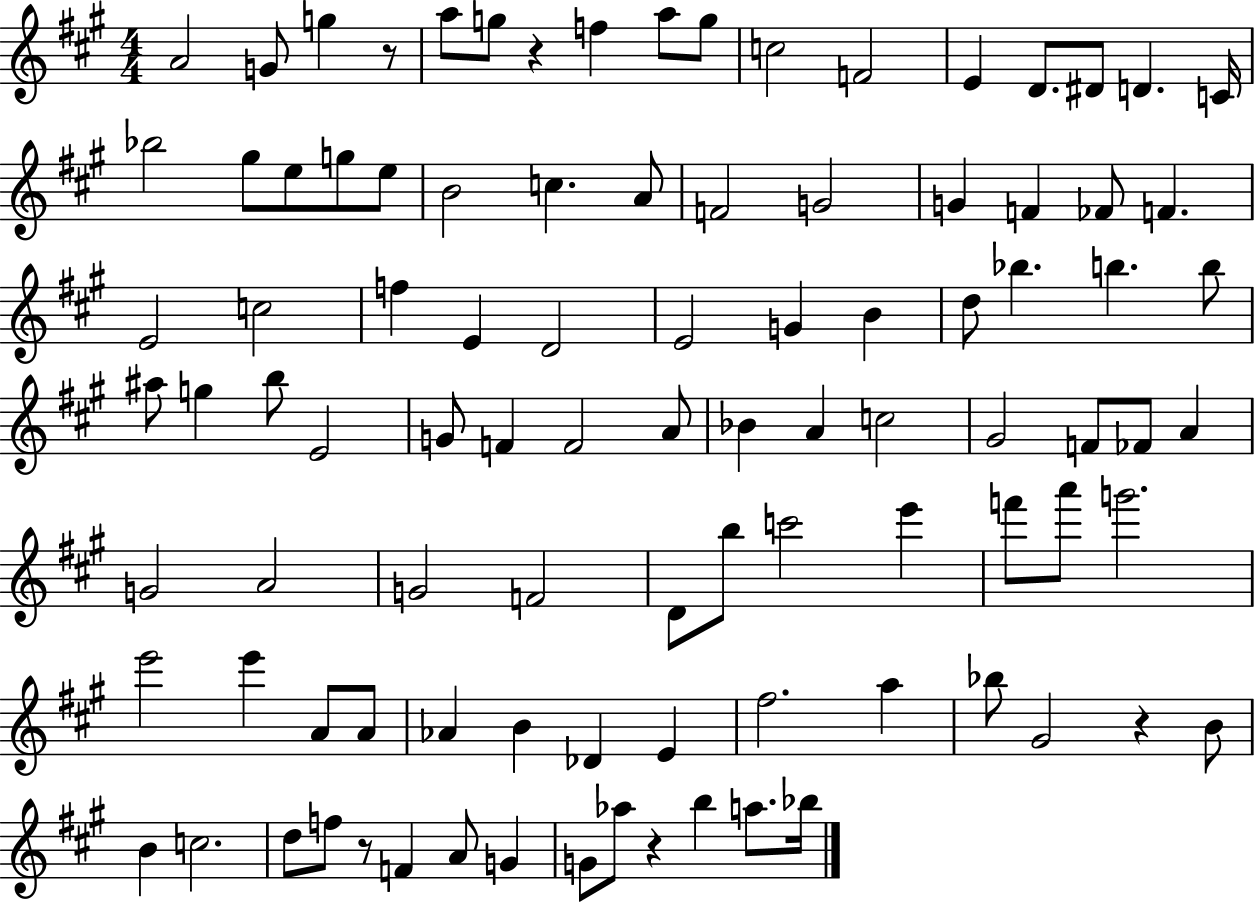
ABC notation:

X:1
T:
M:4/4
L:1/8
K:A
A4 =G =g2 z | a =g z2 =f2 a =g | =c4 =F4 | E2 D3/2 ^D =D3 =C/2 |
_b4 g e =g e | B4 =c3 A | =F4 =G4 | =G2 =F2 _F =F3 |
E4 =c4 | =f2 E2 D4 | E4 =G2 B2 | d _b3 =b3 =b |
^a =g2 b E4 | =G =F2 =F4 A | _B2 A2 =c4 | G4 =F _F A2 |
=G4 A4 | =G4 =F4 | D b =c'4 e'2 | =f' a' =g'6 |
e'4 e'2 A A | _A2 B2 _D2 E2 | f6 a2 | _b G4 z2 =B |
B2 =c6 | d =f z =F2 A =G2 | =G _a z2 b2 =a3/2 _b/2 |]